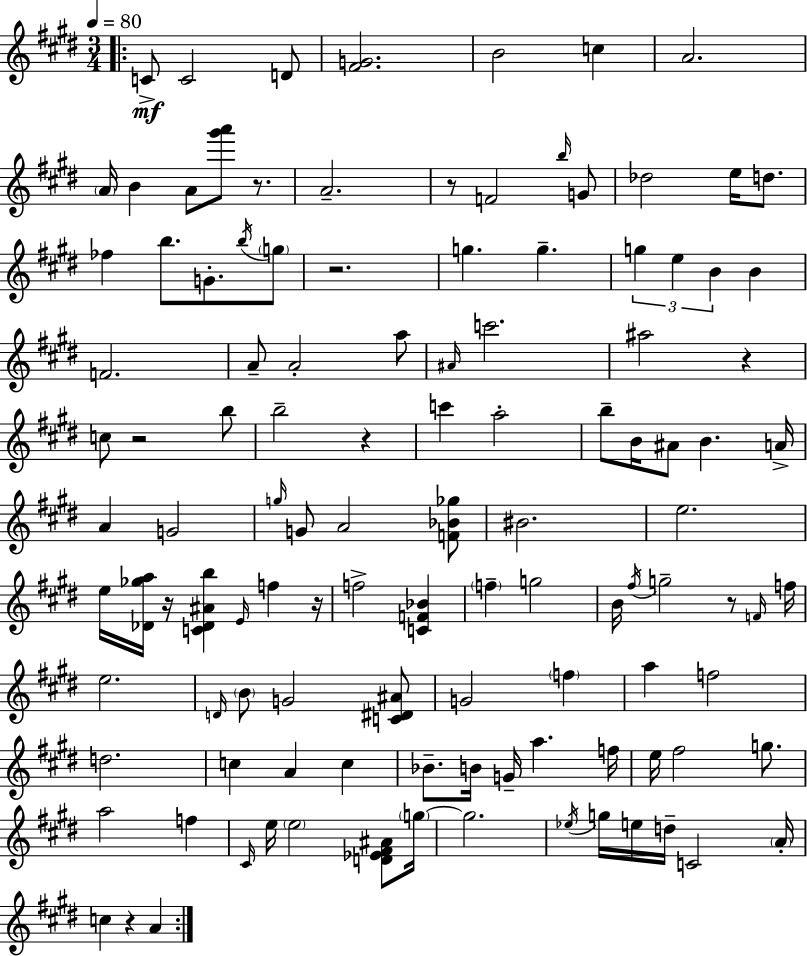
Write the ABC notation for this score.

X:1
T:
M:3/4
L:1/8
Q:1/4=80
K:E
|: !mf!!accent!=C =C4 =D | [F=G]6 | B4 =c2 | A6 |
A/2 B2 A [g'a'] z3/2 | !tenuto!A6 | z =F4 {b/2} =G | _d4 e/2 =d3/2 |
_f2 b3/2 .=G3/2 {/b/2} =g | z6 | =g3 !tenuto!=g3 | (3=g2 e2 B2 B2 |
=F6 | !tenuto!A .A4 a | {^A/2} =c'6 | ^a4 z2 |
=c z4 b | !tenuto!b4 z2 | =c'2 .a4 | !tenuto!b B/2 ^A B3 !accent!=A/2 |
A2 =G4 | {=g/2} =G A4 [=F_B_g] | ^B6 | e6 |
e/2 [_D_ga]/2 z/2 [=C_D^Ab]2 {E/2} =f2 z/2 | !accent!=f4 [=C=F_B]2 | !tenuto!=f2 =g4 | B/2 {/f/2} !tenuto!=g4 z {=F/2} =f/2 |
e6 | {=D/2} B =G4 [=C^D^A] | =G4 =f2 | a2 =f4 |
=d6 | =c2 A2 =c2 | !tenuto!_B3/2 =B/2 !tenuto!=G/2 a3 =f/2 | e/2 f4 =g3/2 |
a4 =f2 | {C/2} e/2 e4 [=D_EF^A] =g/2- | =g6 | {/_e/2} =g/2 =e/2 !tenuto!=d/2 =C4 .A/2 |
=c2 z2 A2 :|